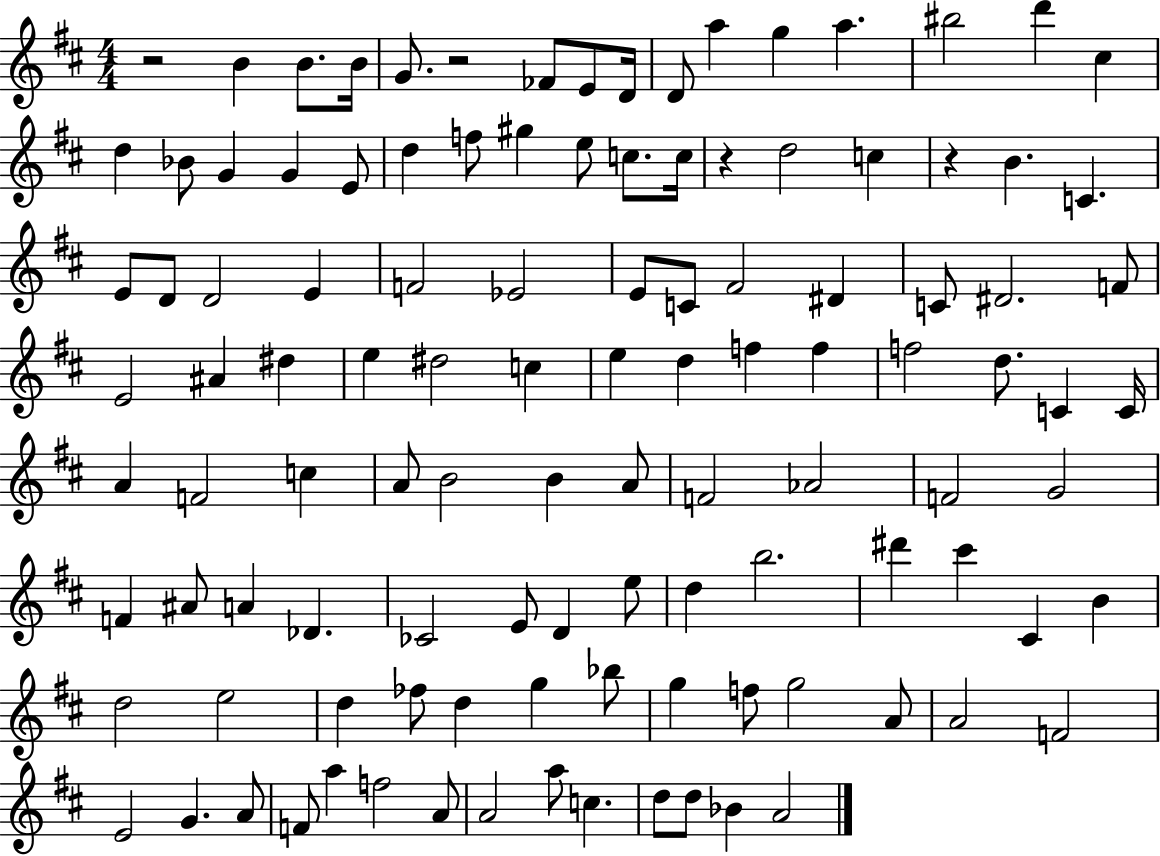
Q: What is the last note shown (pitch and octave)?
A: A4